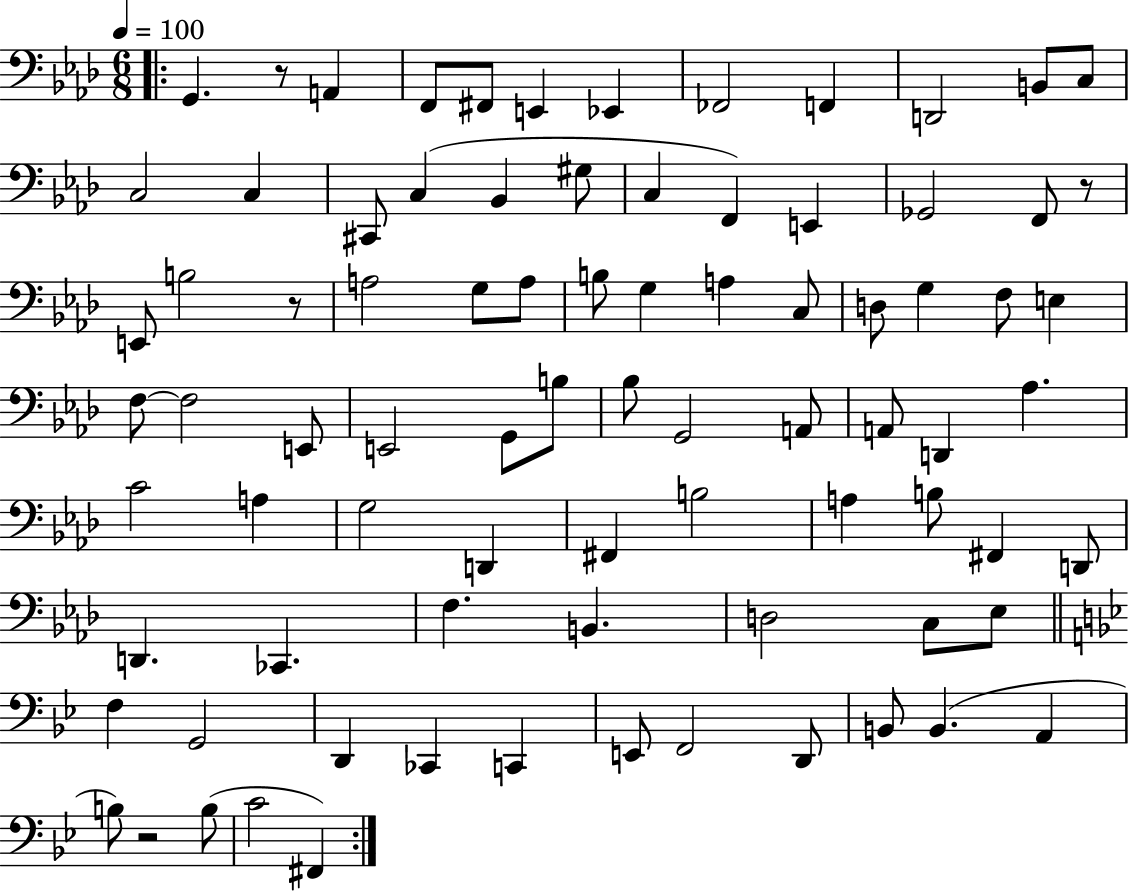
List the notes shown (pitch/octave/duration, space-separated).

G2/q. R/e A2/q F2/e F#2/e E2/q Eb2/q Fb2/h F2/q D2/h B2/e C3/e C3/h C3/q C#2/e C3/q Bb2/q G#3/e C3/q F2/q E2/q Gb2/h F2/e R/e E2/e B3/h R/e A3/h G3/e A3/e B3/e G3/q A3/q C3/e D3/e G3/q F3/e E3/q F3/e F3/h E2/e E2/h G2/e B3/e Bb3/e G2/h A2/e A2/e D2/q Ab3/q. C4/h A3/q G3/h D2/q F#2/q B3/h A3/q B3/e F#2/q D2/e D2/q. Cb2/q. F3/q. B2/q. D3/h C3/e Eb3/e F3/q G2/h D2/q Cb2/q C2/q E2/e F2/h D2/e B2/e B2/q. A2/q B3/e R/h B3/e C4/h F#2/q